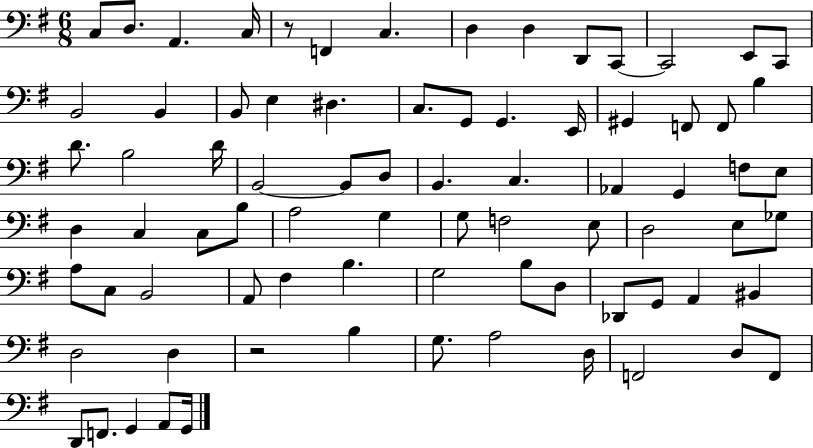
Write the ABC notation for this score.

X:1
T:
M:6/8
L:1/8
K:G clef=bass
C, D,3/2 A,,3 C,/2 | z =F,,2 C,3 | D,2 D,2 D,, C,,- | C,,4 E,, C,, |
B,,4 B,,2 | B,, E,2 ^D,3 | C,3/2 G,, G,,3 E,,/2 | ^G,,2 =F,, =F,, B,2 |
D3/2 B,4 D/2 | B,,4- B,, D, | B,,3 C,3 | _A,,2 G,,2 =F, E, |
D,2 C,2 C, B, | A,4 G,2 | G, =F,4 E, | D,4 E, _G, |
A, C, B,,4 | A,, F,2 B,3 | G,4 B, D, | _D,, G,, A,,2 ^B,,2 |
D,4 D,2 | z4 B,2 | G,3/2 A,4 D,/2 | =F,,4 D, =F,, |
D,, =F,,3/2 G,,2 A,, G,,/2 |]